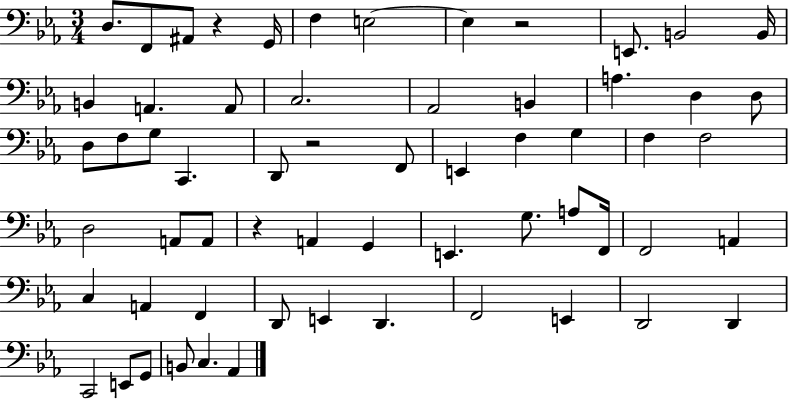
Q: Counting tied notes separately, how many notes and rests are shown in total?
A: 61